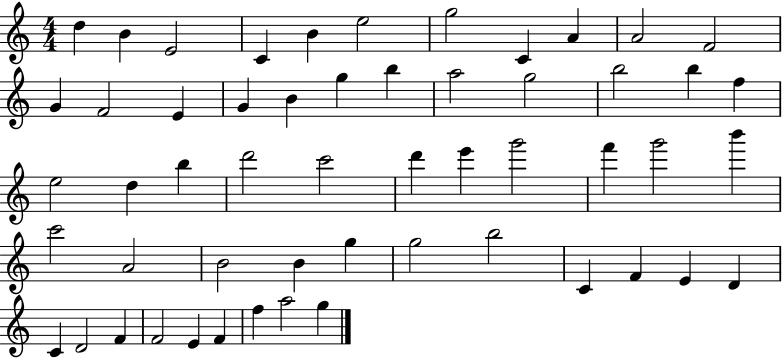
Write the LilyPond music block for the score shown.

{
  \clef treble
  \numericTimeSignature
  \time 4/4
  \key c \major
  d''4 b'4 e'2 | c'4 b'4 e''2 | g''2 c'4 a'4 | a'2 f'2 | \break g'4 f'2 e'4 | g'4 b'4 g''4 b''4 | a''2 g''2 | b''2 b''4 f''4 | \break e''2 d''4 b''4 | d'''2 c'''2 | d'''4 e'''4 g'''2 | f'''4 g'''2 b'''4 | \break c'''2 a'2 | b'2 b'4 g''4 | g''2 b''2 | c'4 f'4 e'4 d'4 | \break c'4 d'2 f'4 | f'2 e'4 f'4 | f''4 a''2 g''4 | \bar "|."
}